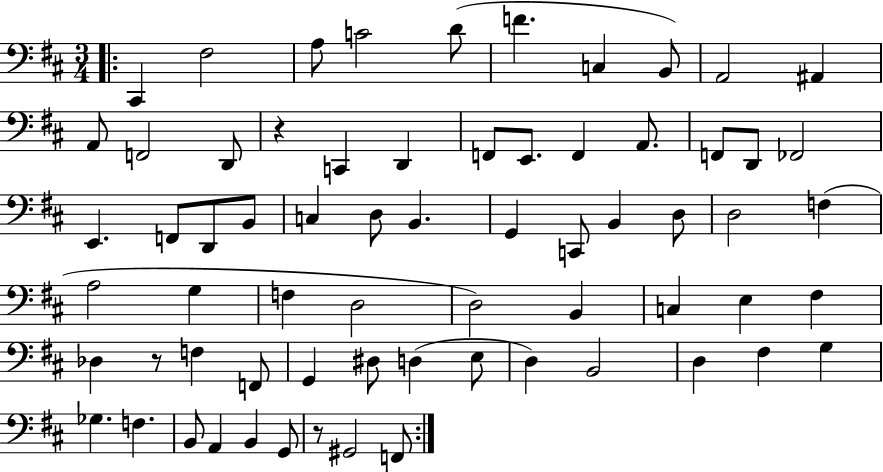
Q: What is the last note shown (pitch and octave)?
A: F2